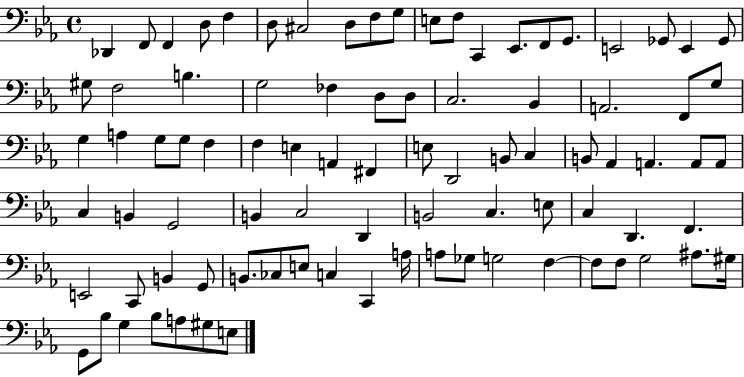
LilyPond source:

{
  \clef bass
  \time 4/4
  \defaultTimeSignature
  \key ees \major
  des,4 f,8 f,4 d8 f4 | d8 cis2 d8 f8 g8 | e8 f8 c,4 ees,8. f,8 g,8. | e,2 ges,8 e,4 ges,8 | \break gis8 f2 b4. | g2 fes4 d8 d8 | c2. bes,4 | a,2. f,8 g8 | \break g4 a4 g8 g8 f4 | f4 e4 a,4 fis,4 | e8 d,2 b,8 c4 | b,8 aes,4 a,4. a,8 a,8 | \break c4 b,4 g,2 | b,4 c2 d,4 | b,2 c4. e8 | c4 d,4. f,4. | \break e,2 c,8 b,4 g,8 | b,8. ces8 e8 c4 c,4 a16 | a8 ges8 g2 f4~ | f8 f8 g2 ais8. gis16 | \break g,8 bes8 g4 bes8 a8 gis8 e8 | \bar "|."
}